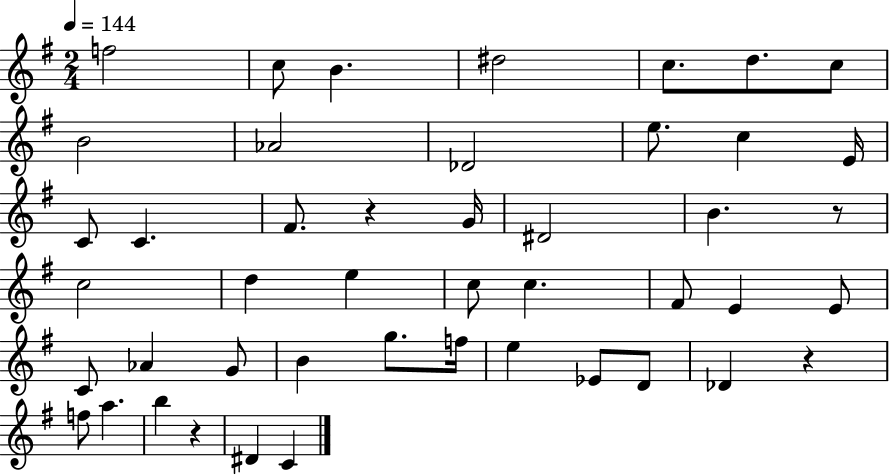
{
  \clef treble
  \numericTimeSignature
  \time 2/4
  \key g \major
  \tempo 4 = 144
  f''2 | c''8 b'4. | dis''2 | c''8. d''8. c''8 | \break b'2 | aes'2 | des'2 | e''8. c''4 e'16 | \break c'8 c'4. | fis'8. r4 g'16 | dis'2 | b'4. r8 | \break c''2 | d''4 e''4 | c''8 c''4. | fis'8 e'4 e'8 | \break c'8 aes'4 g'8 | b'4 g''8. f''16 | e''4 ees'8 d'8 | des'4 r4 | \break f''8 a''4. | b''4 r4 | dis'4 c'4 | \bar "|."
}